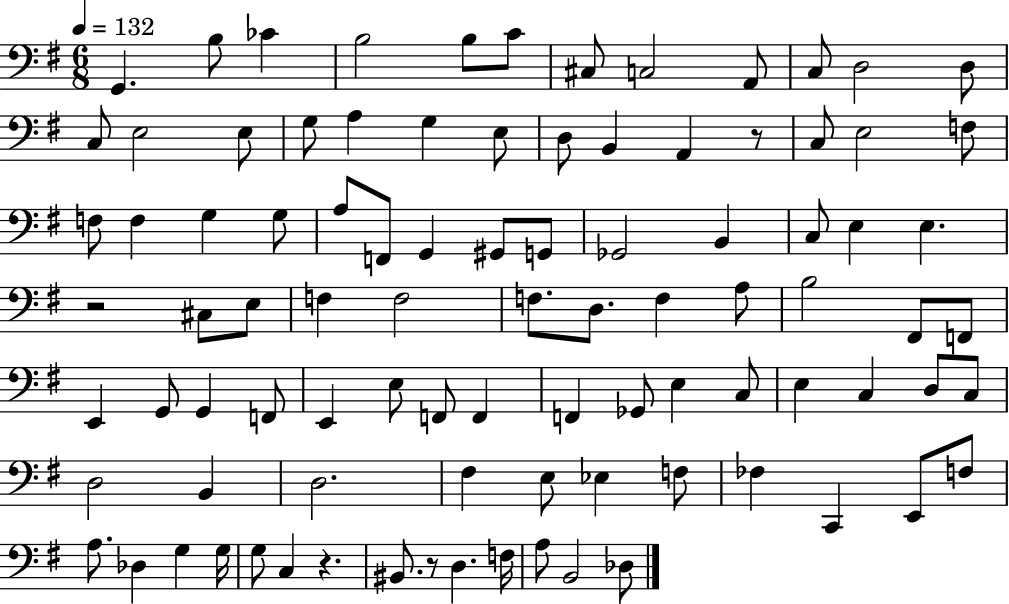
G2/q. B3/e Cb4/q B3/h B3/e C4/e C#3/e C3/h A2/e C3/e D3/h D3/e C3/e E3/h E3/e G3/e A3/q G3/q E3/e D3/e B2/q A2/q R/e C3/e E3/h F3/e F3/e F3/q G3/q G3/e A3/e F2/e G2/q G#2/e G2/e Gb2/h B2/q C3/e E3/q E3/q. R/h C#3/e E3/e F3/q F3/h F3/e. D3/e. F3/q A3/e B3/h F#2/e F2/e E2/q G2/e G2/q F2/e E2/q E3/e F2/e F2/q F2/q Gb2/e E3/q C3/e E3/q C3/q D3/e C3/e D3/h B2/q D3/h. F#3/q E3/e Eb3/q F3/e Fb3/q C2/q E2/e F3/e A3/e. Db3/q G3/q G3/s G3/e C3/q R/q. B#2/e. R/e D3/q. F3/s A3/e B2/h Db3/e